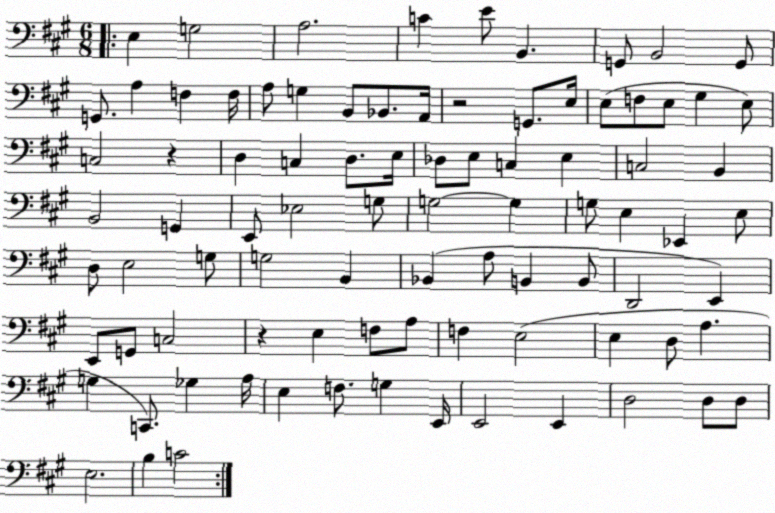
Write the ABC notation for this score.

X:1
T:
M:6/8
L:1/8
K:A clef=bass
|: E,2 =G,4 | A,6 | =C2 E B,,3 | =G,, B,,4 =G,, |
=G,,3/2 A,2 =F,2 =F,/2 | A, =G,2 B,, _B,,3/2 A,,/2 | z4 =G,,3/2 E,/2 | (E, =F, E, G,2 E,) |
=C,4 z2 | D,2 =C,2 D,3/2 E,/2 | _D, E, =C,2 E,2 | =C,4 B,,2 |
B,,4 =G,,2 | E,, _E,4 =G, | =G,4- =G,2 | =G, E,2 _E,,2 =E, |
D, E,4 =G, | =G,4 B,,2 | (_B,,2 A, =B,,2 =B,, | D,,4 E,,2) |
E,, =G,, =C,4 | z2 E,2 =F, A, | =F,2 (E,4 | E,2 D, A,3 |
=G,2 =C,,3/2) _G,2 A,/2 | E,2 =F,3/2 =G,2 E,,/2 | E,,4 E,,2 | D,4 D, D, |
E,6 | B,2 =C4 :|